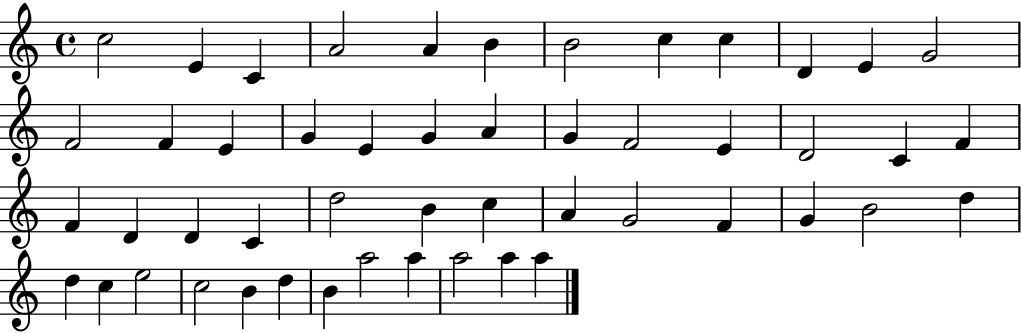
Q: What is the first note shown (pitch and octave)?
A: C5